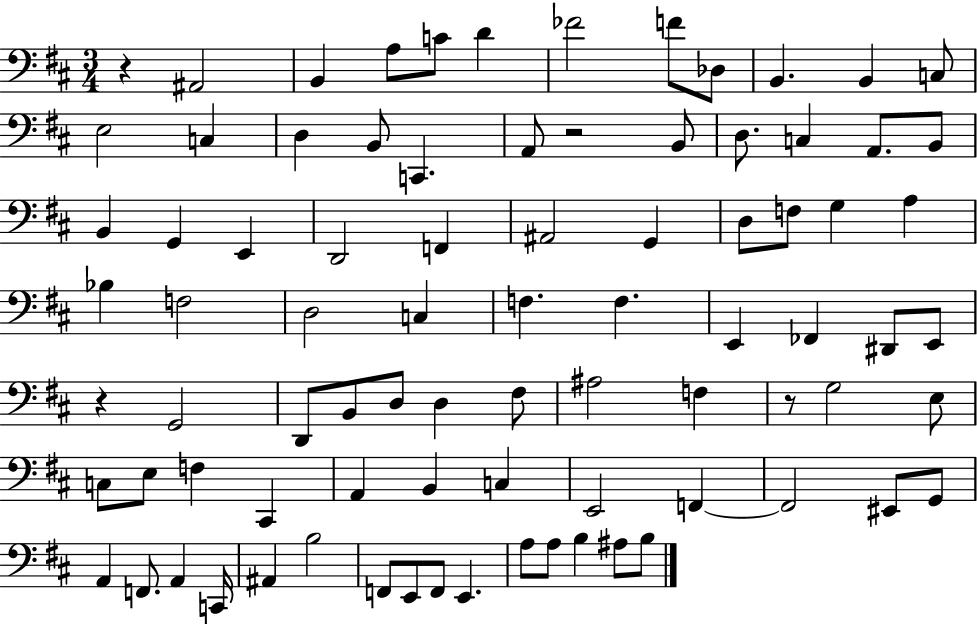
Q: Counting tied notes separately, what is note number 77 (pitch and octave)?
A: A3